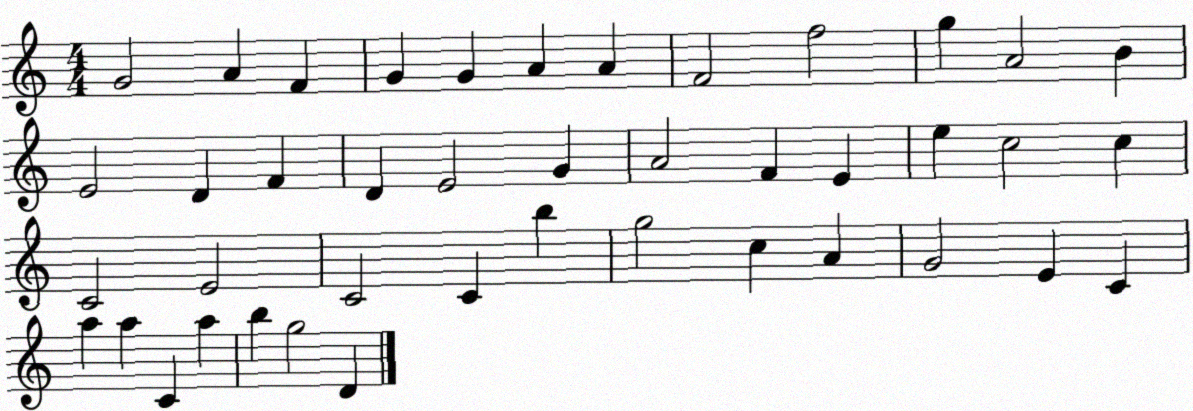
X:1
T:
M:4/4
L:1/8
K:C
G4 A2 F2 | G2 G2 A2 A2 | F4 f4 | g2 A4 B2 |
E4 D2 F2 | D2 E4 G2 | A4 F2 E2 | e2 c4 c2 |
C4 E4 | C4 C2 b2 | g4 c2 A2 | G4 E2 C2 |
a2 a2 C2 a2 | b2 g4 D2 |]